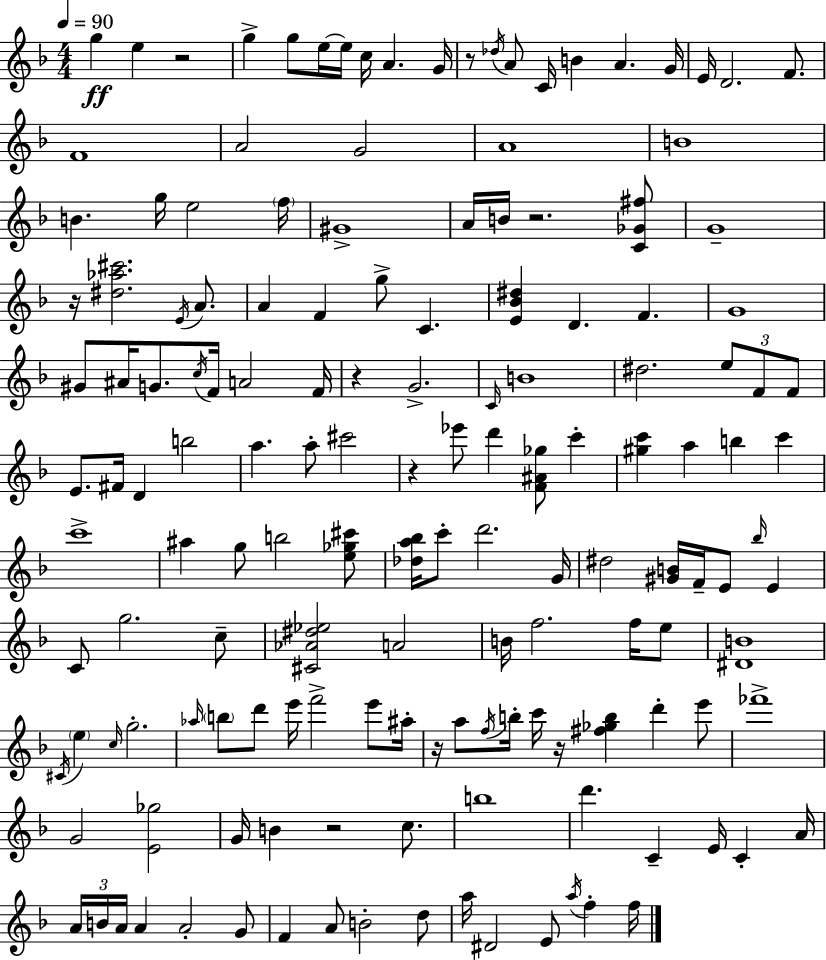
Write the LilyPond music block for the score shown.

{
  \clef treble
  \numericTimeSignature
  \time 4/4
  \key d \minor
  \tempo 4 = 90
  g''4\ff e''4 r2 | g''4-> g''8 e''16~ e''16 c''16 a'4. g'16 | r8 \acciaccatura { des''16 } a'8 c'16 b'4 a'4. g'16 | e'16 d'2. f'8. | \break f'1 | a'2 g'2 | a'1 | b'1 | \break b'4. g''16 e''2 \parenthesize f''16 | gis'1-> | a'16 b'16 r2. <c' ges' fis''>8 | g'1-- | \break r16 <dis'' aes'' cis'''>2. \acciaccatura { e'16 } a'8. | a'4 f'4 g''8-> c'4. | <e' bes' dis''>4 d'4. f'4. | g'1 | \break gis'8 ais'16 g'8. \acciaccatura { c''16 } f'16 a'2 f'16 | r4 g'2.-> | \grace { c'16 } b'1 | dis''2. \tuplet 3/2 { e''8 f'8 f'8 } | \break e'8. fis'16 d'4 b''2 | a''4. a''8-. cis'''2 | r4 ees'''8 d'''4 <f' ais' ges''>8 c'''4-. | <gis'' c'''>4 a''4 b''4 c'''4 | \break c'''1-> | ais''4 g''8 b''2 <e'' ges'' cis'''>8 | <des'' a'' bes''>16 c'''8-. d'''2. g'16 | dis''2 <gis' b'>16 f'16-- e'8 \grace { bes''16 } e'4 | \break c'8 g''2. c''8-- | <cis' aes' dis'' ees''>2 a'2 | b'16 f''2. f''16 e''8 | <dis' b'>1 | \break \acciaccatura { cis'16 } \parenthesize e''4 \grace { c''16 } g''2.-. | \grace { aes''16 } \parenthesize b''8 d'''8 e'''16 f'''2-> e'''8 ais''16-. | r16 a''8 \acciaccatura { f''16 } b''16-. c'''16 r16 <fis'' ges'' b''>4 d'''4-. e'''8 | fes'''1-> | \break g'2 <e' ges''>2 | g'16 b'4 r2 c''8. | b''1 | d'''4. c'4-- e'16 c'4-. a'16 | \break \tuplet 3/2 { a'16 b'16 a'16 } a'4 a'2-. g'8 | f'4 a'8 b'2-. d''8 | a''16 dis'2 e'8 \acciaccatura { a''16 } f''4-. f''16 | \bar "|."
}